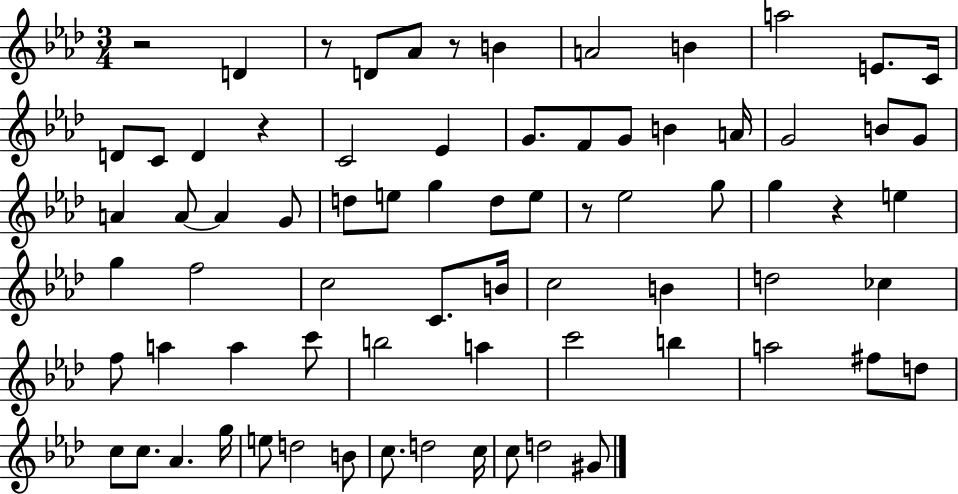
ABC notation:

X:1
T:
M:3/4
L:1/8
K:Ab
z4 =D2 | z =D A z =B2 | =A4 =B2 | =a4 =E3/2 C/2 |
=D C =D2 z2 | C4 E2 | G3/2 F G =B2 =A/2 | G4 =B G |
=A2 =A- =A2 G | =d =e g2 =d =e | z e4 g | g2 z2 =e2 |
g2 f4 | c4 C3/2 =B/2 | c4 =B2 | =d4 _c2 |
f =a2 =a2 c' | =b4 =a2 | c'4 =b2 | =a4 ^f =d |
c c3/2 A3 g/2 | =e =d4 =B | c3/2 =d4 c/2 | c =d4 ^G |]